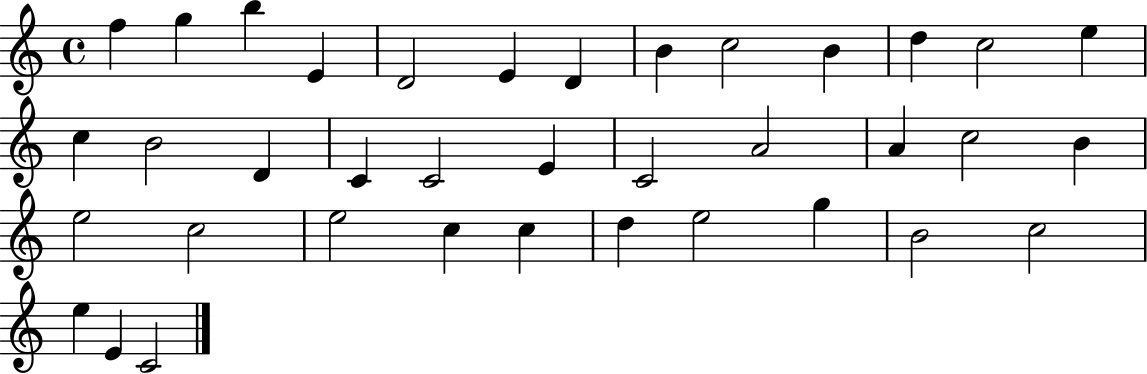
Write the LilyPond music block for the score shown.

{
  \clef treble
  \time 4/4
  \defaultTimeSignature
  \key c \major
  f''4 g''4 b''4 e'4 | d'2 e'4 d'4 | b'4 c''2 b'4 | d''4 c''2 e''4 | \break c''4 b'2 d'4 | c'4 c'2 e'4 | c'2 a'2 | a'4 c''2 b'4 | \break e''2 c''2 | e''2 c''4 c''4 | d''4 e''2 g''4 | b'2 c''2 | \break e''4 e'4 c'2 | \bar "|."
}